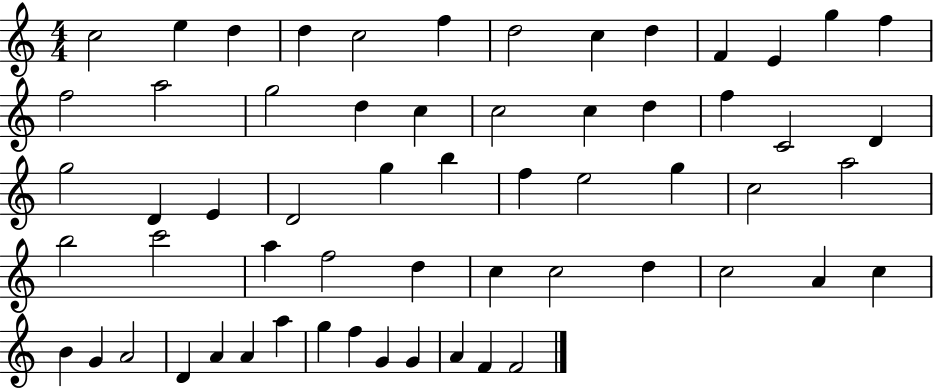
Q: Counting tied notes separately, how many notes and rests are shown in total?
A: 60